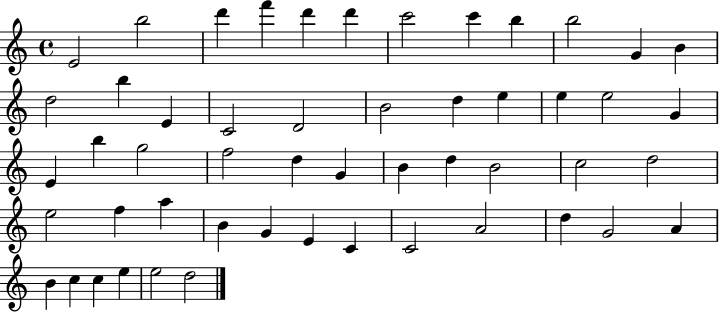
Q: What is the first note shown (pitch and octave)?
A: E4